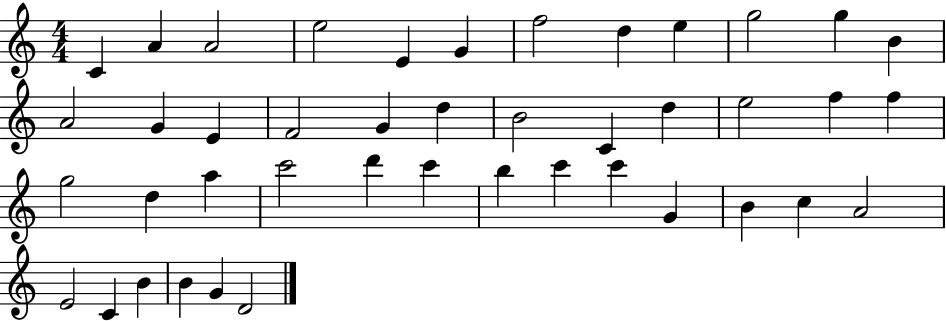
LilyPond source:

{
  \clef treble
  \numericTimeSignature
  \time 4/4
  \key c \major
  c'4 a'4 a'2 | e''2 e'4 g'4 | f''2 d''4 e''4 | g''2 g''4 b'4 | \break a'2 g'4 e'4 | f'2 g'4 d''4 | b'2 c'4 d''4 | e''2 f''4 f''4 | \break g''2 d''4 a''4 | c'''2 d'''4 c'''4 | b''4 c'''4 c'''4 g'4 | b'4 c''4 a'2 | \break e'2 c'4 b'4 | b'4 g'4 d'2 | \bar "|."
}